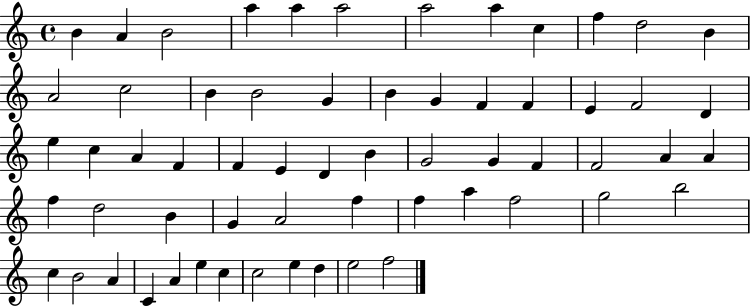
B4/q A4/q B4/h A5/q A5/q A5/h A5/h A5/q C5/q F5/q D5/h B4/q A4/h C5/h B4/q B4/h G4/q B4/q G4/q F4/q F4/q E4/q F4/h D4/q E5/q C5/q A4/q F4/q F4/q E4/q D4/q B4/q G4/h G4/q F4/q F4/h A4/q A4/q F5/q D5/h B4/q G4/q A4/h F5/q F5/q A5/q F5/h G5/h B5/h C5/q B4/h A4/q C4/q A4/q E5/q C5/q C5/h E5/q D5/q E5/h F5/h